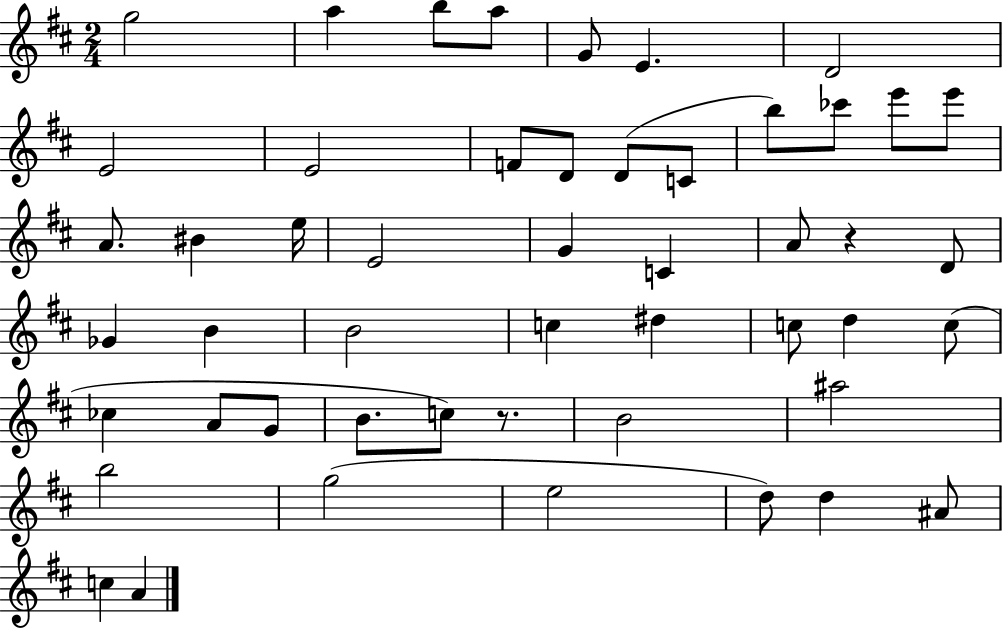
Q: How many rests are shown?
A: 2